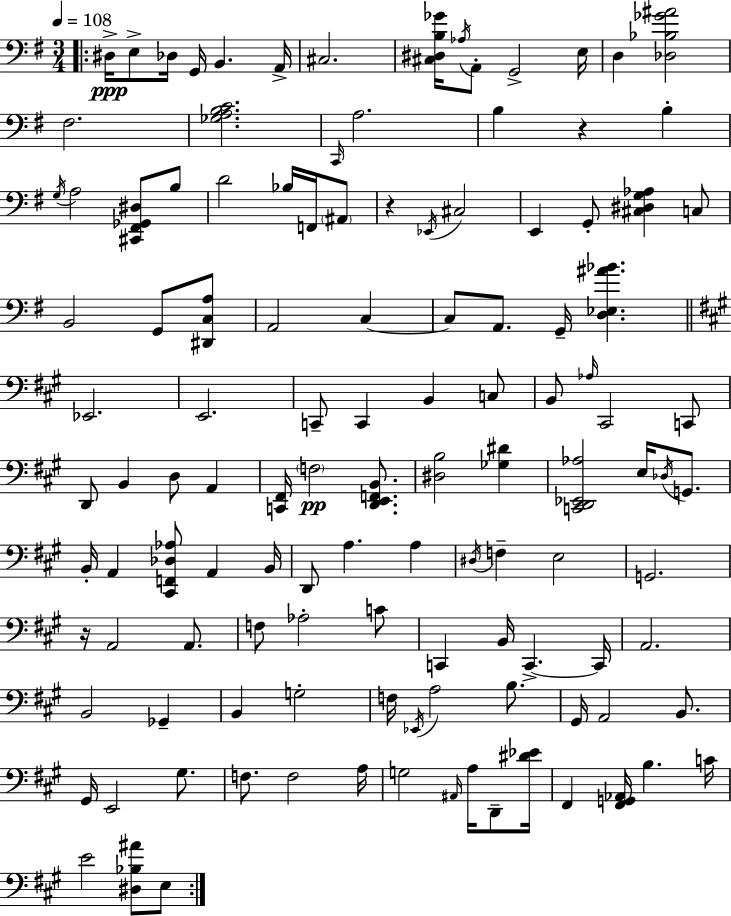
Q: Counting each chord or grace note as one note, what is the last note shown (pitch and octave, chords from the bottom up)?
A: E3